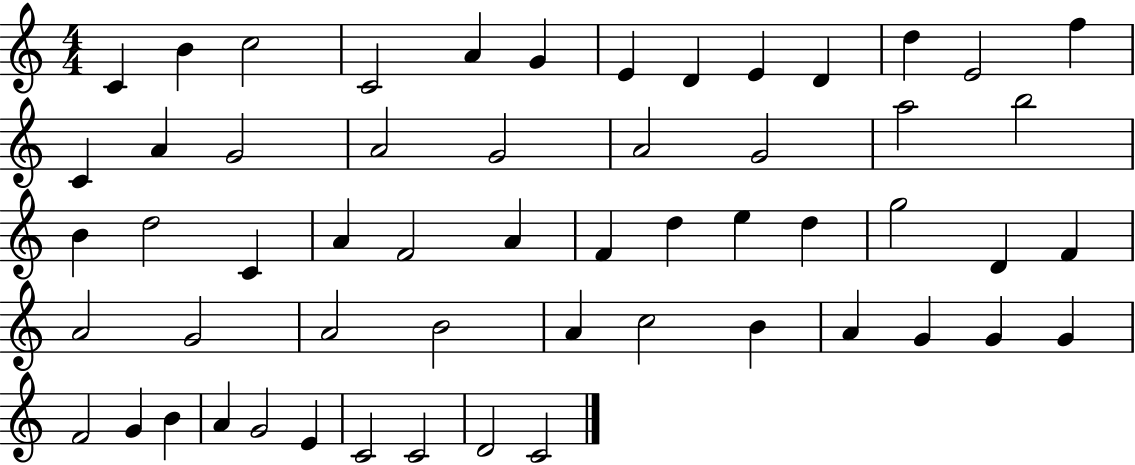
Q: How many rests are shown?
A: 0